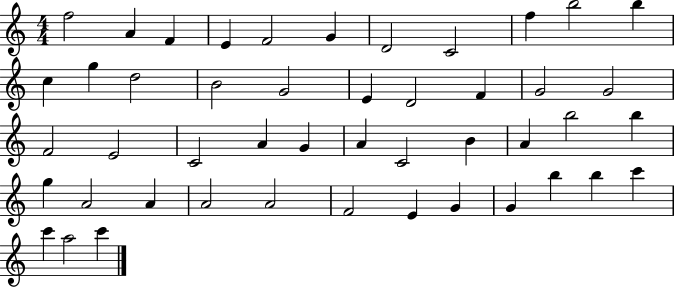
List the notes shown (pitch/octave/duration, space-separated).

F5/h A4/q F4/q E4/q F4/h G4/q D4/h C4/h F5/q B5/h B5/q C5/q G5/q D5/h B4/h G4/h E4/q D4/h F4/q G4/h G4/h F4/h E4/h C4/h A4/q G4/q A4/q C4/h B4/q A4/q B5/h B5/q G5/q A4/h A4/q A4/h A4/h F4/h E4/q G4/q G4/q B5/q B5/q C6/q C6/q A5/h C6/q